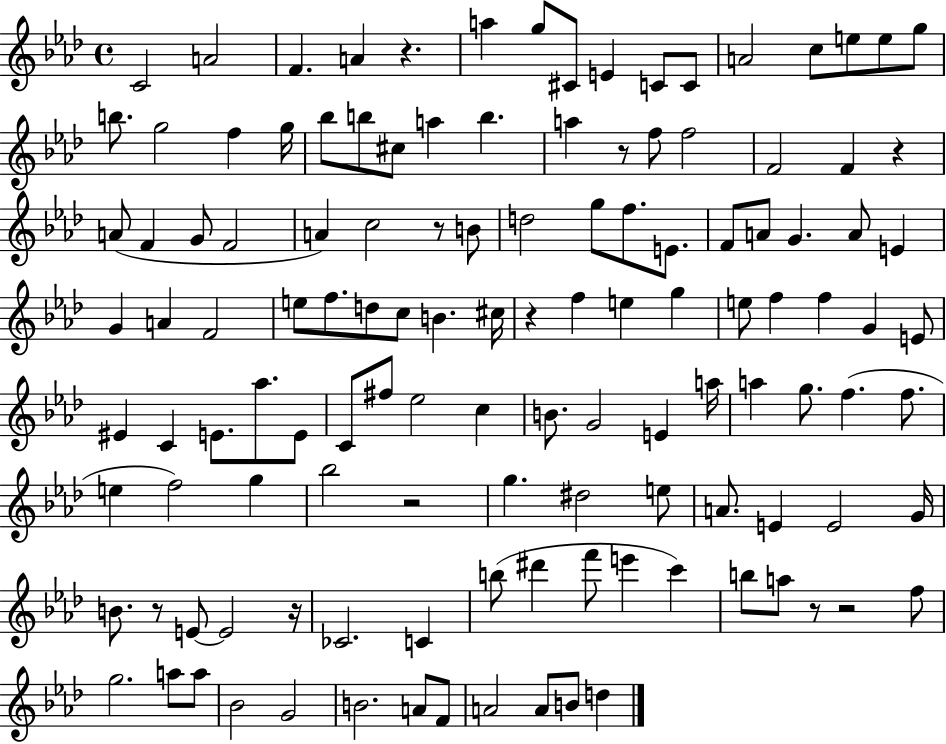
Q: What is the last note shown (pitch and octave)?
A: D5